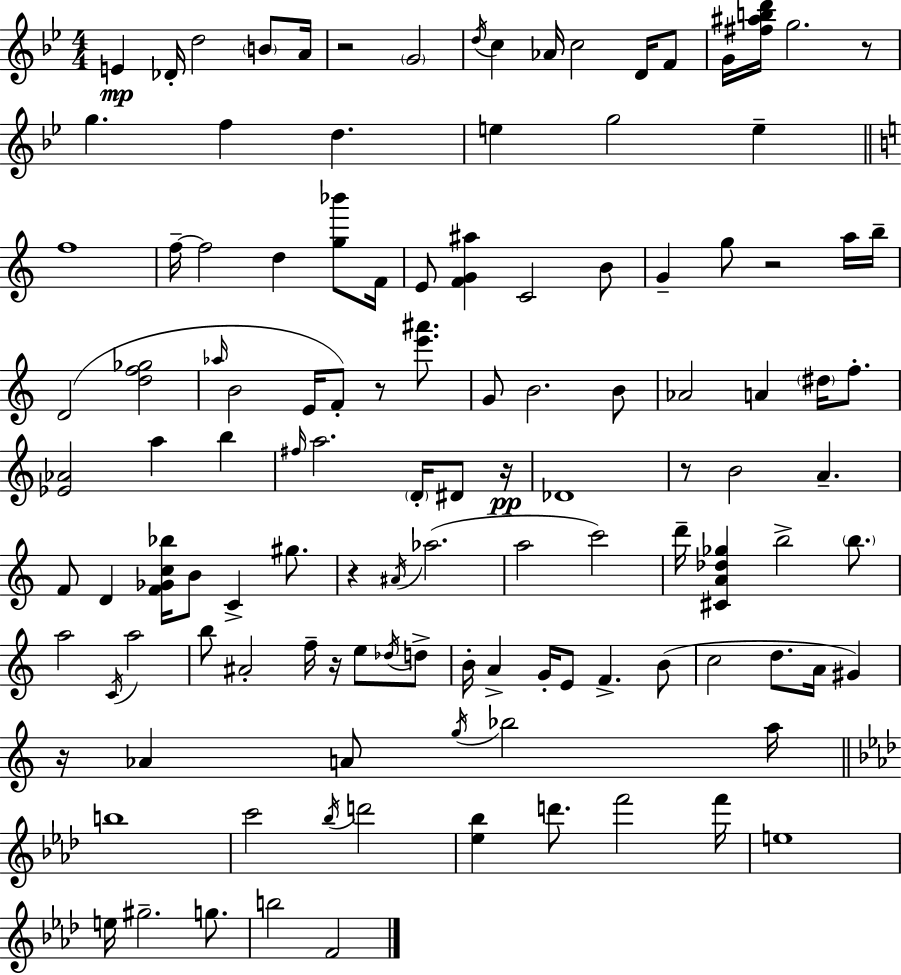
E4/q Db4/s D5/h B4/e A4/s R/h G4/h {D5/s} C5/q Ab4/s C5/h D4/s F4/e G4/s [F#5,A#5,B5,D6]/s G5/h. R/e G5/q. F5/q D5/q. E5/q G5/h E5/q F5/w F5/s F5/h D5/q [G5,Bb6]/e F4/s E4/e [F4,G4,A#5]/q C4/h B4/e G4/q G5/e R/h A5/s B5/s D4/h [D5,F5,Gb5]/h {Ab5/s} B4/h E4/s F4/e R/e [E6,A#6]/e. G4/e B4/h. B4/e Ab4/h A4/q D#5/s F5/e. [Eb4,Ab4]/h A5/q B5/q {F#5/s} A5/h. D4/s D#4/e R/s Db4/w R/e B4/h A4/q. F4/e D4/q [F4,Gb4,C5,Bb5]/s B4/e C4/q G#5/e. R/q {A#4/s} Ab5/h. A5/h C6/h D6/s [C#4,A4,Db5,Gb5]/q B5/h B5/e. A5/h {C4/s} A5/h B5/e A#4/h F5/s R/s E5/e {Db5/s} D5/e B4/s A4/q G4/s E4/e F4/q. B4/e C5/h D5/e. A4/s G#4/q R/s Ab4/q A4/e {G5/s} Bb5/h A5/s B5/w C6/h {Bb5/s} D6/h [Eb5,Bb5]/q D6/e. F6/h F6/s E5/w E5/s G#5/h. G5/e. B5/h F4/h